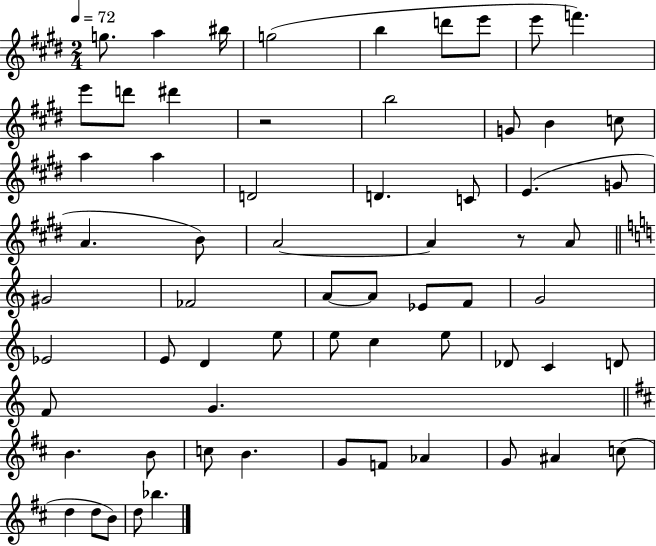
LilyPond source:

{
  \clef treble
  \numericTimeSignature
  \time 2/4
  \key e \major
  \tempo 4 = 72
  g''8. a''4 bis''16 | g''2( | b''4 d'''8 e'''8 | e'''8 f'''4.) | \break e'''8 d'''8 dis'''4 | r2 | b''2 | g'8 b'4 c''8 | \break a''4 a''4 | d'2 | d'4. c'8 | e'4.( g'8 | \break a'4. b'8) | a'2~ | a'4 r8 a'8 | \bar "||" \break \key c \major gis'2 | fes'2 | a'8~ a'8 ees'8 f'8 | g'2 | \break ees'2 | e'8 d'4 e''8 | e''8 c''4 e''8 | des'8 c'4 d'8 | \break f'8 g'4. | \bar "||" \break \key d \major b'4. b'8 | c''8 b'4. | g'8 f'8 aes'4 | g'8 ais'4 c''8( | \break d''4 d''8 b'8) | d''8 bes''4. | \bar "|."
}